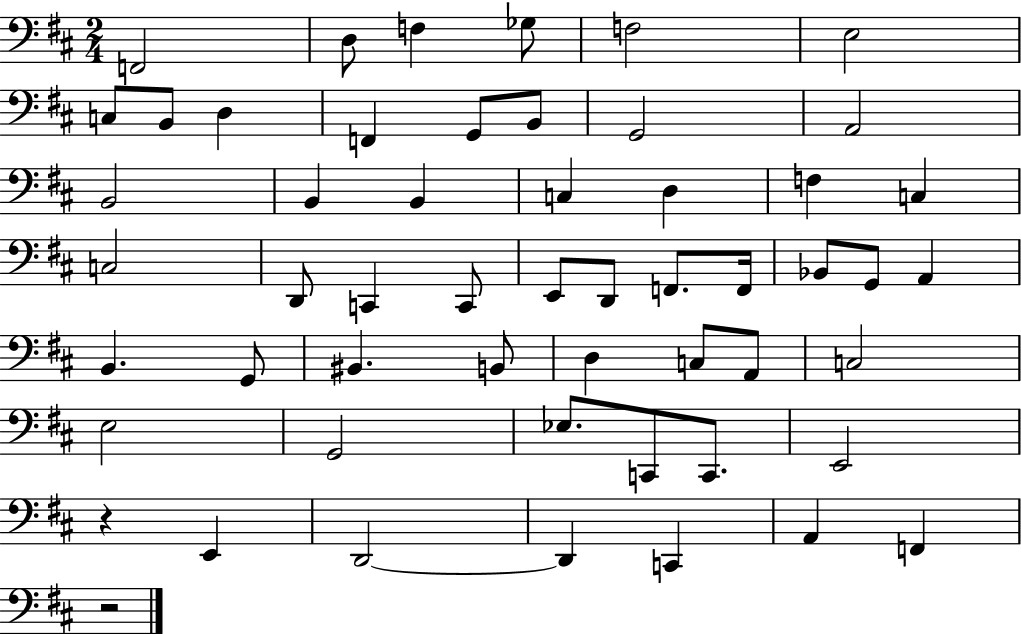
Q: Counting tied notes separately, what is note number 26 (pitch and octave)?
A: E2